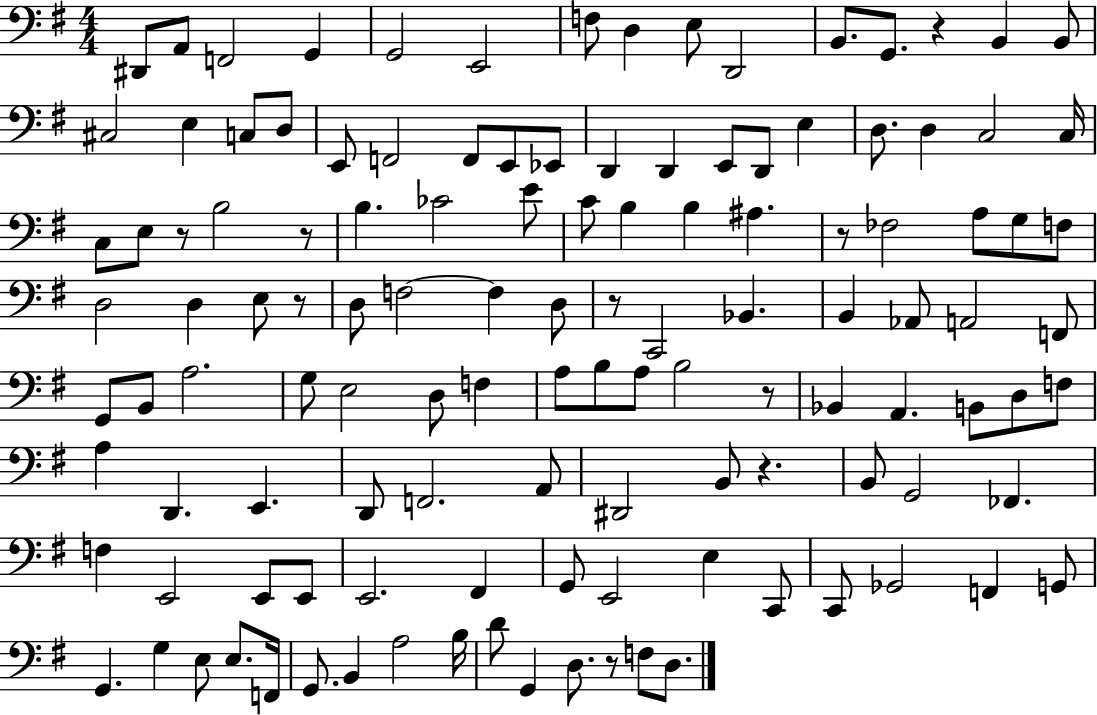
X:1
T:
M:4/4
L:1/8
K:G clef=bass
^D,, A,, =F,,4 G,,2 | G,,4 E,,4 | =F, D,2 E, D,,4 | B,,3/2 G,,3/2 z2 B,,2 B,, |
^C,4 E,2 =C, D, | E,, =F,,4 =F,, E,, _E,, | D,,2 D,,2 E,, D,, E,2 | D,3/2 D,2 C,4 C,/2 |
C, E, z B,4 z | B,3 _C4 E | C B,2 B,2 ^A,3 | z _F,4 A, G, =F, |
D,4 D,2 E, z | D, =F,4- =F,2 D, | z C,,4 _B,,3 | B,,2 _A,, =A,,4 =F,, |
G,, B,, A,6 | G, E,4 D, =F,2 | A, B, A, B,4 z | _B,,2 A,,3 =B,, D, =F, |
A,2 D,,3 E,,3 | D,, =F,,6 A,, | ^D,,4 B,, z3 | B,, G,,4 _F,,3 |
=F,2 E,,4 E,, E,, | E,,6 F,,2 | G,, E,,4 E,2 C,, | C,, _G,,4 =F,,2 =G,, |
G,,3 G,2 E, E,3/2 =F,,/2 | G,,3/2 B,,2 A,4 B,/2 | D G,,2 D,3/2 z =F, D,3/2 |]